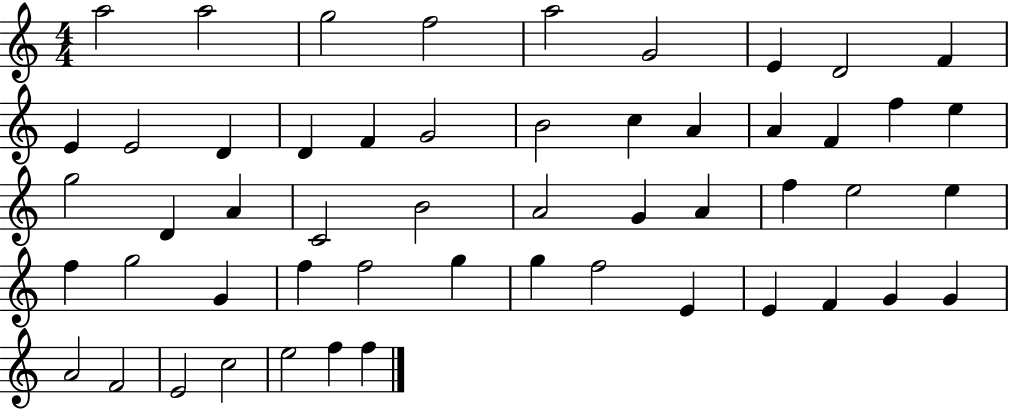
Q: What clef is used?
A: treble